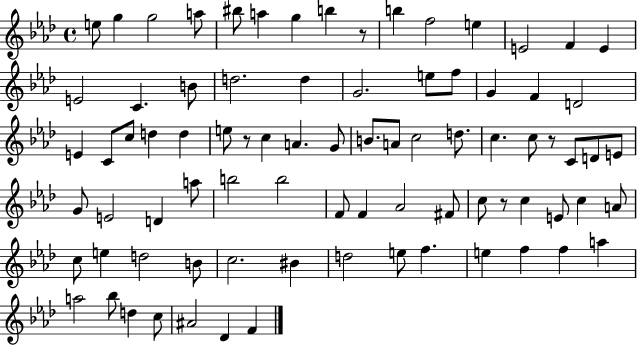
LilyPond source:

{
  \clef treble
  \time 4/4
  \defaultTimeSignature
  \key aes \major
  e''8 g''4 g''2 a''8 | bis''8 a''4 g''4 b''4 r8 | b''4 f''2 e''4 | e'2 f'4 e'4 | \break e'2 c'4. b'8 | d''2. d''4 | g'2. e''8 f''8 | g'4 f'4 d'2 | \break e'4 c'8 c''8 d''4 d''4 | e''8 r8 c''4 a'4. g'8 | b'8. a'8 c''2 d''8. | c''4. c''8 r8 c'8 d'8 e'8 | \break g'8 e'2 d'4 a''8 | b''2 b''2 | f'8 f'4 aes'2 fis'8 | c''8 r8 c''4 e'8 c''4 a'8 | \break c''8 e''4 d''2 b'8 | c''2. bis'4 | d''2 e''8 f''4. | e''4 f''4 f''4 a''4 | \break a''2 bes''8 d''4 c''8 | ais'2 des'4 f'4 | \bar "|."
}